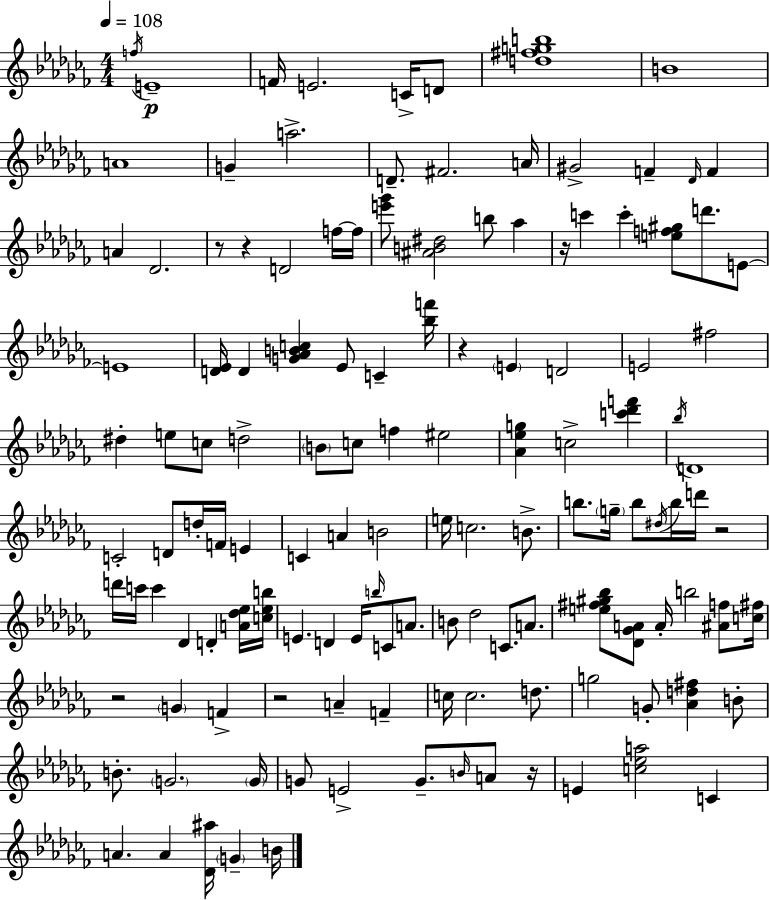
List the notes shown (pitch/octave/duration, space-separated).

{F5/s} E4/w F4/s E4/h. C4/s D4/e [D5,F#5,G5,B5]/w B4/w A4/w G4/q A5/h. D4/e. F#4/h. A4/s G#4/h F4/q {Db4/s} F4/q A4/q Db4/h. R/e R/q D4/h F5/s F5/s [E6,Gb6]/e [A#4,B4,D#5]/h B5/e Ab5/q R/s C6/q C6/q [E5,F5,G#5]/e D6/e. E4/e E4/w [D4,Eb4]/s D4/q [G4,Ab4,B4,C5]/q Eb4/e C4/q [Bb5,F6]/s R/q E4/q D4/h E4/h F#5/h D#5/q E5/e C5/e D5/h B4/e C5/e F5/q E#5/h [Ab4,Eb5,G5]/q C5/h [C6,Db6,F6]/q {Bb5/s} D4/w C4/h D4/e D5/s F4/s E4/q C4/q A4/q B4/h E5/s C5/h. B4/e. B5/e. G5/s B5/e {D#5/s} B5/s D6/s R/h D6/s C6/s C6/q Db4/q D4/q [A4,Db5,Eb5]/s [C5,Eb5,B5]/s E4/q. D4/q E4/s {B5/s} C4/e A4/e. B4/e Db5/h C4/e. A4/e. [E5,F#5,G#5,Bb5]/e [Db4,Gb4,A4]/e A4/s B5/h [A#4,F5]/e [C5,F#5]/s R/h G4/q F4/q R/h A4/q F4/q C5/s C5/h. D5/e. G5/h G4/e [Ab4,D5,F#5]/q B4/e B4/e. G4/h. G4/s G4/e E4/h G4/e. {B4/s} A4/e R/s E4/q [C5,Eb5,A5]/h C4/q A4/q. A4/q [Db4,A#5]/s G4/q B4/s